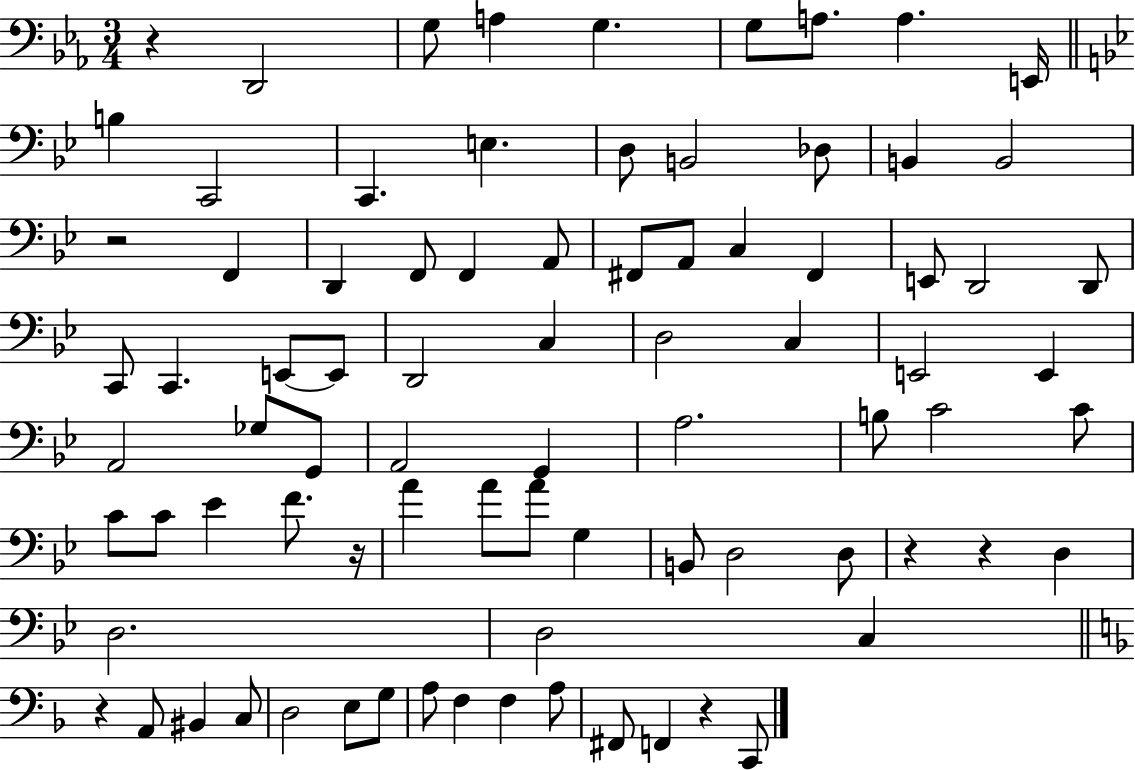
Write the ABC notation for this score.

X:1
T:
M:3/4
L:1/8
K:Eb clef=bass
z2 D,,4 | G, =A,2 G,3 | G, =A,3/2 =A,3 =E,,/2 ||
K:Bb clef=bass
=B,2 C,,4 | C,,3 =E,3 | D, =B,,4 _D, | =B,,2 =B,,4 |
z4 F,,2 | D,,2 F,, F,,2 A,, | ^F,, A,, C,2 ^F,,2 | =E,, D,,4 D,, |
C,, C,,3 =E,,- =E,, | D,,4 C,2 | D,4 C,2 | =E,,4 =E,,2 |
A,,4 _G, =G,, | A,,4 G,,2 | A,6 | =B, C4 C |
C C E2 F3/2 z/2 | A2 A A G,2 | =B,, D,4 D, | z2 z2 D,2 |
D,6 | D,4 C,2 ||
K:F clef=bass
z2 A,, ^B,,2 C, | D,4 E, G, | A, F,2 F,2 A, | ^F,, =F,,2 z2 C,, |]